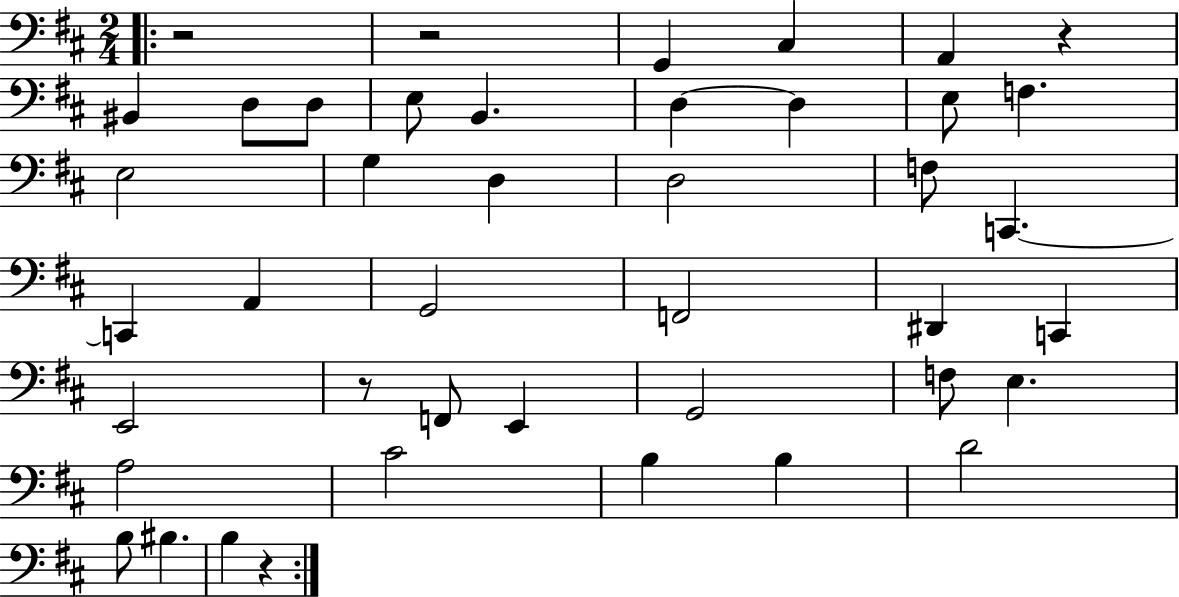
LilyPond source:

{
  \clef bass
  \numericTimeSignature
  \time 2/4
  \key d \major
  \repeat volta 2 { \bar ".|:" r2 | r2 | g,4 cis4 | a,4 r4 | \break bis,4 d8 d8 | e8 b,4. | d4~ d4 | e8 f4. | \break e2 | g4 d4 | d2 | f8 c,4.~ | \break c,4 a,4 | g,2 | f,2 | dis,4 c,4 | \break e,2 | r8 f,8 e,4 | g,2 | f8 e4. | \break a2 | cis'2 | b4 b4 | d'2 | \break b8 bis4. | b4 r4 | }
}